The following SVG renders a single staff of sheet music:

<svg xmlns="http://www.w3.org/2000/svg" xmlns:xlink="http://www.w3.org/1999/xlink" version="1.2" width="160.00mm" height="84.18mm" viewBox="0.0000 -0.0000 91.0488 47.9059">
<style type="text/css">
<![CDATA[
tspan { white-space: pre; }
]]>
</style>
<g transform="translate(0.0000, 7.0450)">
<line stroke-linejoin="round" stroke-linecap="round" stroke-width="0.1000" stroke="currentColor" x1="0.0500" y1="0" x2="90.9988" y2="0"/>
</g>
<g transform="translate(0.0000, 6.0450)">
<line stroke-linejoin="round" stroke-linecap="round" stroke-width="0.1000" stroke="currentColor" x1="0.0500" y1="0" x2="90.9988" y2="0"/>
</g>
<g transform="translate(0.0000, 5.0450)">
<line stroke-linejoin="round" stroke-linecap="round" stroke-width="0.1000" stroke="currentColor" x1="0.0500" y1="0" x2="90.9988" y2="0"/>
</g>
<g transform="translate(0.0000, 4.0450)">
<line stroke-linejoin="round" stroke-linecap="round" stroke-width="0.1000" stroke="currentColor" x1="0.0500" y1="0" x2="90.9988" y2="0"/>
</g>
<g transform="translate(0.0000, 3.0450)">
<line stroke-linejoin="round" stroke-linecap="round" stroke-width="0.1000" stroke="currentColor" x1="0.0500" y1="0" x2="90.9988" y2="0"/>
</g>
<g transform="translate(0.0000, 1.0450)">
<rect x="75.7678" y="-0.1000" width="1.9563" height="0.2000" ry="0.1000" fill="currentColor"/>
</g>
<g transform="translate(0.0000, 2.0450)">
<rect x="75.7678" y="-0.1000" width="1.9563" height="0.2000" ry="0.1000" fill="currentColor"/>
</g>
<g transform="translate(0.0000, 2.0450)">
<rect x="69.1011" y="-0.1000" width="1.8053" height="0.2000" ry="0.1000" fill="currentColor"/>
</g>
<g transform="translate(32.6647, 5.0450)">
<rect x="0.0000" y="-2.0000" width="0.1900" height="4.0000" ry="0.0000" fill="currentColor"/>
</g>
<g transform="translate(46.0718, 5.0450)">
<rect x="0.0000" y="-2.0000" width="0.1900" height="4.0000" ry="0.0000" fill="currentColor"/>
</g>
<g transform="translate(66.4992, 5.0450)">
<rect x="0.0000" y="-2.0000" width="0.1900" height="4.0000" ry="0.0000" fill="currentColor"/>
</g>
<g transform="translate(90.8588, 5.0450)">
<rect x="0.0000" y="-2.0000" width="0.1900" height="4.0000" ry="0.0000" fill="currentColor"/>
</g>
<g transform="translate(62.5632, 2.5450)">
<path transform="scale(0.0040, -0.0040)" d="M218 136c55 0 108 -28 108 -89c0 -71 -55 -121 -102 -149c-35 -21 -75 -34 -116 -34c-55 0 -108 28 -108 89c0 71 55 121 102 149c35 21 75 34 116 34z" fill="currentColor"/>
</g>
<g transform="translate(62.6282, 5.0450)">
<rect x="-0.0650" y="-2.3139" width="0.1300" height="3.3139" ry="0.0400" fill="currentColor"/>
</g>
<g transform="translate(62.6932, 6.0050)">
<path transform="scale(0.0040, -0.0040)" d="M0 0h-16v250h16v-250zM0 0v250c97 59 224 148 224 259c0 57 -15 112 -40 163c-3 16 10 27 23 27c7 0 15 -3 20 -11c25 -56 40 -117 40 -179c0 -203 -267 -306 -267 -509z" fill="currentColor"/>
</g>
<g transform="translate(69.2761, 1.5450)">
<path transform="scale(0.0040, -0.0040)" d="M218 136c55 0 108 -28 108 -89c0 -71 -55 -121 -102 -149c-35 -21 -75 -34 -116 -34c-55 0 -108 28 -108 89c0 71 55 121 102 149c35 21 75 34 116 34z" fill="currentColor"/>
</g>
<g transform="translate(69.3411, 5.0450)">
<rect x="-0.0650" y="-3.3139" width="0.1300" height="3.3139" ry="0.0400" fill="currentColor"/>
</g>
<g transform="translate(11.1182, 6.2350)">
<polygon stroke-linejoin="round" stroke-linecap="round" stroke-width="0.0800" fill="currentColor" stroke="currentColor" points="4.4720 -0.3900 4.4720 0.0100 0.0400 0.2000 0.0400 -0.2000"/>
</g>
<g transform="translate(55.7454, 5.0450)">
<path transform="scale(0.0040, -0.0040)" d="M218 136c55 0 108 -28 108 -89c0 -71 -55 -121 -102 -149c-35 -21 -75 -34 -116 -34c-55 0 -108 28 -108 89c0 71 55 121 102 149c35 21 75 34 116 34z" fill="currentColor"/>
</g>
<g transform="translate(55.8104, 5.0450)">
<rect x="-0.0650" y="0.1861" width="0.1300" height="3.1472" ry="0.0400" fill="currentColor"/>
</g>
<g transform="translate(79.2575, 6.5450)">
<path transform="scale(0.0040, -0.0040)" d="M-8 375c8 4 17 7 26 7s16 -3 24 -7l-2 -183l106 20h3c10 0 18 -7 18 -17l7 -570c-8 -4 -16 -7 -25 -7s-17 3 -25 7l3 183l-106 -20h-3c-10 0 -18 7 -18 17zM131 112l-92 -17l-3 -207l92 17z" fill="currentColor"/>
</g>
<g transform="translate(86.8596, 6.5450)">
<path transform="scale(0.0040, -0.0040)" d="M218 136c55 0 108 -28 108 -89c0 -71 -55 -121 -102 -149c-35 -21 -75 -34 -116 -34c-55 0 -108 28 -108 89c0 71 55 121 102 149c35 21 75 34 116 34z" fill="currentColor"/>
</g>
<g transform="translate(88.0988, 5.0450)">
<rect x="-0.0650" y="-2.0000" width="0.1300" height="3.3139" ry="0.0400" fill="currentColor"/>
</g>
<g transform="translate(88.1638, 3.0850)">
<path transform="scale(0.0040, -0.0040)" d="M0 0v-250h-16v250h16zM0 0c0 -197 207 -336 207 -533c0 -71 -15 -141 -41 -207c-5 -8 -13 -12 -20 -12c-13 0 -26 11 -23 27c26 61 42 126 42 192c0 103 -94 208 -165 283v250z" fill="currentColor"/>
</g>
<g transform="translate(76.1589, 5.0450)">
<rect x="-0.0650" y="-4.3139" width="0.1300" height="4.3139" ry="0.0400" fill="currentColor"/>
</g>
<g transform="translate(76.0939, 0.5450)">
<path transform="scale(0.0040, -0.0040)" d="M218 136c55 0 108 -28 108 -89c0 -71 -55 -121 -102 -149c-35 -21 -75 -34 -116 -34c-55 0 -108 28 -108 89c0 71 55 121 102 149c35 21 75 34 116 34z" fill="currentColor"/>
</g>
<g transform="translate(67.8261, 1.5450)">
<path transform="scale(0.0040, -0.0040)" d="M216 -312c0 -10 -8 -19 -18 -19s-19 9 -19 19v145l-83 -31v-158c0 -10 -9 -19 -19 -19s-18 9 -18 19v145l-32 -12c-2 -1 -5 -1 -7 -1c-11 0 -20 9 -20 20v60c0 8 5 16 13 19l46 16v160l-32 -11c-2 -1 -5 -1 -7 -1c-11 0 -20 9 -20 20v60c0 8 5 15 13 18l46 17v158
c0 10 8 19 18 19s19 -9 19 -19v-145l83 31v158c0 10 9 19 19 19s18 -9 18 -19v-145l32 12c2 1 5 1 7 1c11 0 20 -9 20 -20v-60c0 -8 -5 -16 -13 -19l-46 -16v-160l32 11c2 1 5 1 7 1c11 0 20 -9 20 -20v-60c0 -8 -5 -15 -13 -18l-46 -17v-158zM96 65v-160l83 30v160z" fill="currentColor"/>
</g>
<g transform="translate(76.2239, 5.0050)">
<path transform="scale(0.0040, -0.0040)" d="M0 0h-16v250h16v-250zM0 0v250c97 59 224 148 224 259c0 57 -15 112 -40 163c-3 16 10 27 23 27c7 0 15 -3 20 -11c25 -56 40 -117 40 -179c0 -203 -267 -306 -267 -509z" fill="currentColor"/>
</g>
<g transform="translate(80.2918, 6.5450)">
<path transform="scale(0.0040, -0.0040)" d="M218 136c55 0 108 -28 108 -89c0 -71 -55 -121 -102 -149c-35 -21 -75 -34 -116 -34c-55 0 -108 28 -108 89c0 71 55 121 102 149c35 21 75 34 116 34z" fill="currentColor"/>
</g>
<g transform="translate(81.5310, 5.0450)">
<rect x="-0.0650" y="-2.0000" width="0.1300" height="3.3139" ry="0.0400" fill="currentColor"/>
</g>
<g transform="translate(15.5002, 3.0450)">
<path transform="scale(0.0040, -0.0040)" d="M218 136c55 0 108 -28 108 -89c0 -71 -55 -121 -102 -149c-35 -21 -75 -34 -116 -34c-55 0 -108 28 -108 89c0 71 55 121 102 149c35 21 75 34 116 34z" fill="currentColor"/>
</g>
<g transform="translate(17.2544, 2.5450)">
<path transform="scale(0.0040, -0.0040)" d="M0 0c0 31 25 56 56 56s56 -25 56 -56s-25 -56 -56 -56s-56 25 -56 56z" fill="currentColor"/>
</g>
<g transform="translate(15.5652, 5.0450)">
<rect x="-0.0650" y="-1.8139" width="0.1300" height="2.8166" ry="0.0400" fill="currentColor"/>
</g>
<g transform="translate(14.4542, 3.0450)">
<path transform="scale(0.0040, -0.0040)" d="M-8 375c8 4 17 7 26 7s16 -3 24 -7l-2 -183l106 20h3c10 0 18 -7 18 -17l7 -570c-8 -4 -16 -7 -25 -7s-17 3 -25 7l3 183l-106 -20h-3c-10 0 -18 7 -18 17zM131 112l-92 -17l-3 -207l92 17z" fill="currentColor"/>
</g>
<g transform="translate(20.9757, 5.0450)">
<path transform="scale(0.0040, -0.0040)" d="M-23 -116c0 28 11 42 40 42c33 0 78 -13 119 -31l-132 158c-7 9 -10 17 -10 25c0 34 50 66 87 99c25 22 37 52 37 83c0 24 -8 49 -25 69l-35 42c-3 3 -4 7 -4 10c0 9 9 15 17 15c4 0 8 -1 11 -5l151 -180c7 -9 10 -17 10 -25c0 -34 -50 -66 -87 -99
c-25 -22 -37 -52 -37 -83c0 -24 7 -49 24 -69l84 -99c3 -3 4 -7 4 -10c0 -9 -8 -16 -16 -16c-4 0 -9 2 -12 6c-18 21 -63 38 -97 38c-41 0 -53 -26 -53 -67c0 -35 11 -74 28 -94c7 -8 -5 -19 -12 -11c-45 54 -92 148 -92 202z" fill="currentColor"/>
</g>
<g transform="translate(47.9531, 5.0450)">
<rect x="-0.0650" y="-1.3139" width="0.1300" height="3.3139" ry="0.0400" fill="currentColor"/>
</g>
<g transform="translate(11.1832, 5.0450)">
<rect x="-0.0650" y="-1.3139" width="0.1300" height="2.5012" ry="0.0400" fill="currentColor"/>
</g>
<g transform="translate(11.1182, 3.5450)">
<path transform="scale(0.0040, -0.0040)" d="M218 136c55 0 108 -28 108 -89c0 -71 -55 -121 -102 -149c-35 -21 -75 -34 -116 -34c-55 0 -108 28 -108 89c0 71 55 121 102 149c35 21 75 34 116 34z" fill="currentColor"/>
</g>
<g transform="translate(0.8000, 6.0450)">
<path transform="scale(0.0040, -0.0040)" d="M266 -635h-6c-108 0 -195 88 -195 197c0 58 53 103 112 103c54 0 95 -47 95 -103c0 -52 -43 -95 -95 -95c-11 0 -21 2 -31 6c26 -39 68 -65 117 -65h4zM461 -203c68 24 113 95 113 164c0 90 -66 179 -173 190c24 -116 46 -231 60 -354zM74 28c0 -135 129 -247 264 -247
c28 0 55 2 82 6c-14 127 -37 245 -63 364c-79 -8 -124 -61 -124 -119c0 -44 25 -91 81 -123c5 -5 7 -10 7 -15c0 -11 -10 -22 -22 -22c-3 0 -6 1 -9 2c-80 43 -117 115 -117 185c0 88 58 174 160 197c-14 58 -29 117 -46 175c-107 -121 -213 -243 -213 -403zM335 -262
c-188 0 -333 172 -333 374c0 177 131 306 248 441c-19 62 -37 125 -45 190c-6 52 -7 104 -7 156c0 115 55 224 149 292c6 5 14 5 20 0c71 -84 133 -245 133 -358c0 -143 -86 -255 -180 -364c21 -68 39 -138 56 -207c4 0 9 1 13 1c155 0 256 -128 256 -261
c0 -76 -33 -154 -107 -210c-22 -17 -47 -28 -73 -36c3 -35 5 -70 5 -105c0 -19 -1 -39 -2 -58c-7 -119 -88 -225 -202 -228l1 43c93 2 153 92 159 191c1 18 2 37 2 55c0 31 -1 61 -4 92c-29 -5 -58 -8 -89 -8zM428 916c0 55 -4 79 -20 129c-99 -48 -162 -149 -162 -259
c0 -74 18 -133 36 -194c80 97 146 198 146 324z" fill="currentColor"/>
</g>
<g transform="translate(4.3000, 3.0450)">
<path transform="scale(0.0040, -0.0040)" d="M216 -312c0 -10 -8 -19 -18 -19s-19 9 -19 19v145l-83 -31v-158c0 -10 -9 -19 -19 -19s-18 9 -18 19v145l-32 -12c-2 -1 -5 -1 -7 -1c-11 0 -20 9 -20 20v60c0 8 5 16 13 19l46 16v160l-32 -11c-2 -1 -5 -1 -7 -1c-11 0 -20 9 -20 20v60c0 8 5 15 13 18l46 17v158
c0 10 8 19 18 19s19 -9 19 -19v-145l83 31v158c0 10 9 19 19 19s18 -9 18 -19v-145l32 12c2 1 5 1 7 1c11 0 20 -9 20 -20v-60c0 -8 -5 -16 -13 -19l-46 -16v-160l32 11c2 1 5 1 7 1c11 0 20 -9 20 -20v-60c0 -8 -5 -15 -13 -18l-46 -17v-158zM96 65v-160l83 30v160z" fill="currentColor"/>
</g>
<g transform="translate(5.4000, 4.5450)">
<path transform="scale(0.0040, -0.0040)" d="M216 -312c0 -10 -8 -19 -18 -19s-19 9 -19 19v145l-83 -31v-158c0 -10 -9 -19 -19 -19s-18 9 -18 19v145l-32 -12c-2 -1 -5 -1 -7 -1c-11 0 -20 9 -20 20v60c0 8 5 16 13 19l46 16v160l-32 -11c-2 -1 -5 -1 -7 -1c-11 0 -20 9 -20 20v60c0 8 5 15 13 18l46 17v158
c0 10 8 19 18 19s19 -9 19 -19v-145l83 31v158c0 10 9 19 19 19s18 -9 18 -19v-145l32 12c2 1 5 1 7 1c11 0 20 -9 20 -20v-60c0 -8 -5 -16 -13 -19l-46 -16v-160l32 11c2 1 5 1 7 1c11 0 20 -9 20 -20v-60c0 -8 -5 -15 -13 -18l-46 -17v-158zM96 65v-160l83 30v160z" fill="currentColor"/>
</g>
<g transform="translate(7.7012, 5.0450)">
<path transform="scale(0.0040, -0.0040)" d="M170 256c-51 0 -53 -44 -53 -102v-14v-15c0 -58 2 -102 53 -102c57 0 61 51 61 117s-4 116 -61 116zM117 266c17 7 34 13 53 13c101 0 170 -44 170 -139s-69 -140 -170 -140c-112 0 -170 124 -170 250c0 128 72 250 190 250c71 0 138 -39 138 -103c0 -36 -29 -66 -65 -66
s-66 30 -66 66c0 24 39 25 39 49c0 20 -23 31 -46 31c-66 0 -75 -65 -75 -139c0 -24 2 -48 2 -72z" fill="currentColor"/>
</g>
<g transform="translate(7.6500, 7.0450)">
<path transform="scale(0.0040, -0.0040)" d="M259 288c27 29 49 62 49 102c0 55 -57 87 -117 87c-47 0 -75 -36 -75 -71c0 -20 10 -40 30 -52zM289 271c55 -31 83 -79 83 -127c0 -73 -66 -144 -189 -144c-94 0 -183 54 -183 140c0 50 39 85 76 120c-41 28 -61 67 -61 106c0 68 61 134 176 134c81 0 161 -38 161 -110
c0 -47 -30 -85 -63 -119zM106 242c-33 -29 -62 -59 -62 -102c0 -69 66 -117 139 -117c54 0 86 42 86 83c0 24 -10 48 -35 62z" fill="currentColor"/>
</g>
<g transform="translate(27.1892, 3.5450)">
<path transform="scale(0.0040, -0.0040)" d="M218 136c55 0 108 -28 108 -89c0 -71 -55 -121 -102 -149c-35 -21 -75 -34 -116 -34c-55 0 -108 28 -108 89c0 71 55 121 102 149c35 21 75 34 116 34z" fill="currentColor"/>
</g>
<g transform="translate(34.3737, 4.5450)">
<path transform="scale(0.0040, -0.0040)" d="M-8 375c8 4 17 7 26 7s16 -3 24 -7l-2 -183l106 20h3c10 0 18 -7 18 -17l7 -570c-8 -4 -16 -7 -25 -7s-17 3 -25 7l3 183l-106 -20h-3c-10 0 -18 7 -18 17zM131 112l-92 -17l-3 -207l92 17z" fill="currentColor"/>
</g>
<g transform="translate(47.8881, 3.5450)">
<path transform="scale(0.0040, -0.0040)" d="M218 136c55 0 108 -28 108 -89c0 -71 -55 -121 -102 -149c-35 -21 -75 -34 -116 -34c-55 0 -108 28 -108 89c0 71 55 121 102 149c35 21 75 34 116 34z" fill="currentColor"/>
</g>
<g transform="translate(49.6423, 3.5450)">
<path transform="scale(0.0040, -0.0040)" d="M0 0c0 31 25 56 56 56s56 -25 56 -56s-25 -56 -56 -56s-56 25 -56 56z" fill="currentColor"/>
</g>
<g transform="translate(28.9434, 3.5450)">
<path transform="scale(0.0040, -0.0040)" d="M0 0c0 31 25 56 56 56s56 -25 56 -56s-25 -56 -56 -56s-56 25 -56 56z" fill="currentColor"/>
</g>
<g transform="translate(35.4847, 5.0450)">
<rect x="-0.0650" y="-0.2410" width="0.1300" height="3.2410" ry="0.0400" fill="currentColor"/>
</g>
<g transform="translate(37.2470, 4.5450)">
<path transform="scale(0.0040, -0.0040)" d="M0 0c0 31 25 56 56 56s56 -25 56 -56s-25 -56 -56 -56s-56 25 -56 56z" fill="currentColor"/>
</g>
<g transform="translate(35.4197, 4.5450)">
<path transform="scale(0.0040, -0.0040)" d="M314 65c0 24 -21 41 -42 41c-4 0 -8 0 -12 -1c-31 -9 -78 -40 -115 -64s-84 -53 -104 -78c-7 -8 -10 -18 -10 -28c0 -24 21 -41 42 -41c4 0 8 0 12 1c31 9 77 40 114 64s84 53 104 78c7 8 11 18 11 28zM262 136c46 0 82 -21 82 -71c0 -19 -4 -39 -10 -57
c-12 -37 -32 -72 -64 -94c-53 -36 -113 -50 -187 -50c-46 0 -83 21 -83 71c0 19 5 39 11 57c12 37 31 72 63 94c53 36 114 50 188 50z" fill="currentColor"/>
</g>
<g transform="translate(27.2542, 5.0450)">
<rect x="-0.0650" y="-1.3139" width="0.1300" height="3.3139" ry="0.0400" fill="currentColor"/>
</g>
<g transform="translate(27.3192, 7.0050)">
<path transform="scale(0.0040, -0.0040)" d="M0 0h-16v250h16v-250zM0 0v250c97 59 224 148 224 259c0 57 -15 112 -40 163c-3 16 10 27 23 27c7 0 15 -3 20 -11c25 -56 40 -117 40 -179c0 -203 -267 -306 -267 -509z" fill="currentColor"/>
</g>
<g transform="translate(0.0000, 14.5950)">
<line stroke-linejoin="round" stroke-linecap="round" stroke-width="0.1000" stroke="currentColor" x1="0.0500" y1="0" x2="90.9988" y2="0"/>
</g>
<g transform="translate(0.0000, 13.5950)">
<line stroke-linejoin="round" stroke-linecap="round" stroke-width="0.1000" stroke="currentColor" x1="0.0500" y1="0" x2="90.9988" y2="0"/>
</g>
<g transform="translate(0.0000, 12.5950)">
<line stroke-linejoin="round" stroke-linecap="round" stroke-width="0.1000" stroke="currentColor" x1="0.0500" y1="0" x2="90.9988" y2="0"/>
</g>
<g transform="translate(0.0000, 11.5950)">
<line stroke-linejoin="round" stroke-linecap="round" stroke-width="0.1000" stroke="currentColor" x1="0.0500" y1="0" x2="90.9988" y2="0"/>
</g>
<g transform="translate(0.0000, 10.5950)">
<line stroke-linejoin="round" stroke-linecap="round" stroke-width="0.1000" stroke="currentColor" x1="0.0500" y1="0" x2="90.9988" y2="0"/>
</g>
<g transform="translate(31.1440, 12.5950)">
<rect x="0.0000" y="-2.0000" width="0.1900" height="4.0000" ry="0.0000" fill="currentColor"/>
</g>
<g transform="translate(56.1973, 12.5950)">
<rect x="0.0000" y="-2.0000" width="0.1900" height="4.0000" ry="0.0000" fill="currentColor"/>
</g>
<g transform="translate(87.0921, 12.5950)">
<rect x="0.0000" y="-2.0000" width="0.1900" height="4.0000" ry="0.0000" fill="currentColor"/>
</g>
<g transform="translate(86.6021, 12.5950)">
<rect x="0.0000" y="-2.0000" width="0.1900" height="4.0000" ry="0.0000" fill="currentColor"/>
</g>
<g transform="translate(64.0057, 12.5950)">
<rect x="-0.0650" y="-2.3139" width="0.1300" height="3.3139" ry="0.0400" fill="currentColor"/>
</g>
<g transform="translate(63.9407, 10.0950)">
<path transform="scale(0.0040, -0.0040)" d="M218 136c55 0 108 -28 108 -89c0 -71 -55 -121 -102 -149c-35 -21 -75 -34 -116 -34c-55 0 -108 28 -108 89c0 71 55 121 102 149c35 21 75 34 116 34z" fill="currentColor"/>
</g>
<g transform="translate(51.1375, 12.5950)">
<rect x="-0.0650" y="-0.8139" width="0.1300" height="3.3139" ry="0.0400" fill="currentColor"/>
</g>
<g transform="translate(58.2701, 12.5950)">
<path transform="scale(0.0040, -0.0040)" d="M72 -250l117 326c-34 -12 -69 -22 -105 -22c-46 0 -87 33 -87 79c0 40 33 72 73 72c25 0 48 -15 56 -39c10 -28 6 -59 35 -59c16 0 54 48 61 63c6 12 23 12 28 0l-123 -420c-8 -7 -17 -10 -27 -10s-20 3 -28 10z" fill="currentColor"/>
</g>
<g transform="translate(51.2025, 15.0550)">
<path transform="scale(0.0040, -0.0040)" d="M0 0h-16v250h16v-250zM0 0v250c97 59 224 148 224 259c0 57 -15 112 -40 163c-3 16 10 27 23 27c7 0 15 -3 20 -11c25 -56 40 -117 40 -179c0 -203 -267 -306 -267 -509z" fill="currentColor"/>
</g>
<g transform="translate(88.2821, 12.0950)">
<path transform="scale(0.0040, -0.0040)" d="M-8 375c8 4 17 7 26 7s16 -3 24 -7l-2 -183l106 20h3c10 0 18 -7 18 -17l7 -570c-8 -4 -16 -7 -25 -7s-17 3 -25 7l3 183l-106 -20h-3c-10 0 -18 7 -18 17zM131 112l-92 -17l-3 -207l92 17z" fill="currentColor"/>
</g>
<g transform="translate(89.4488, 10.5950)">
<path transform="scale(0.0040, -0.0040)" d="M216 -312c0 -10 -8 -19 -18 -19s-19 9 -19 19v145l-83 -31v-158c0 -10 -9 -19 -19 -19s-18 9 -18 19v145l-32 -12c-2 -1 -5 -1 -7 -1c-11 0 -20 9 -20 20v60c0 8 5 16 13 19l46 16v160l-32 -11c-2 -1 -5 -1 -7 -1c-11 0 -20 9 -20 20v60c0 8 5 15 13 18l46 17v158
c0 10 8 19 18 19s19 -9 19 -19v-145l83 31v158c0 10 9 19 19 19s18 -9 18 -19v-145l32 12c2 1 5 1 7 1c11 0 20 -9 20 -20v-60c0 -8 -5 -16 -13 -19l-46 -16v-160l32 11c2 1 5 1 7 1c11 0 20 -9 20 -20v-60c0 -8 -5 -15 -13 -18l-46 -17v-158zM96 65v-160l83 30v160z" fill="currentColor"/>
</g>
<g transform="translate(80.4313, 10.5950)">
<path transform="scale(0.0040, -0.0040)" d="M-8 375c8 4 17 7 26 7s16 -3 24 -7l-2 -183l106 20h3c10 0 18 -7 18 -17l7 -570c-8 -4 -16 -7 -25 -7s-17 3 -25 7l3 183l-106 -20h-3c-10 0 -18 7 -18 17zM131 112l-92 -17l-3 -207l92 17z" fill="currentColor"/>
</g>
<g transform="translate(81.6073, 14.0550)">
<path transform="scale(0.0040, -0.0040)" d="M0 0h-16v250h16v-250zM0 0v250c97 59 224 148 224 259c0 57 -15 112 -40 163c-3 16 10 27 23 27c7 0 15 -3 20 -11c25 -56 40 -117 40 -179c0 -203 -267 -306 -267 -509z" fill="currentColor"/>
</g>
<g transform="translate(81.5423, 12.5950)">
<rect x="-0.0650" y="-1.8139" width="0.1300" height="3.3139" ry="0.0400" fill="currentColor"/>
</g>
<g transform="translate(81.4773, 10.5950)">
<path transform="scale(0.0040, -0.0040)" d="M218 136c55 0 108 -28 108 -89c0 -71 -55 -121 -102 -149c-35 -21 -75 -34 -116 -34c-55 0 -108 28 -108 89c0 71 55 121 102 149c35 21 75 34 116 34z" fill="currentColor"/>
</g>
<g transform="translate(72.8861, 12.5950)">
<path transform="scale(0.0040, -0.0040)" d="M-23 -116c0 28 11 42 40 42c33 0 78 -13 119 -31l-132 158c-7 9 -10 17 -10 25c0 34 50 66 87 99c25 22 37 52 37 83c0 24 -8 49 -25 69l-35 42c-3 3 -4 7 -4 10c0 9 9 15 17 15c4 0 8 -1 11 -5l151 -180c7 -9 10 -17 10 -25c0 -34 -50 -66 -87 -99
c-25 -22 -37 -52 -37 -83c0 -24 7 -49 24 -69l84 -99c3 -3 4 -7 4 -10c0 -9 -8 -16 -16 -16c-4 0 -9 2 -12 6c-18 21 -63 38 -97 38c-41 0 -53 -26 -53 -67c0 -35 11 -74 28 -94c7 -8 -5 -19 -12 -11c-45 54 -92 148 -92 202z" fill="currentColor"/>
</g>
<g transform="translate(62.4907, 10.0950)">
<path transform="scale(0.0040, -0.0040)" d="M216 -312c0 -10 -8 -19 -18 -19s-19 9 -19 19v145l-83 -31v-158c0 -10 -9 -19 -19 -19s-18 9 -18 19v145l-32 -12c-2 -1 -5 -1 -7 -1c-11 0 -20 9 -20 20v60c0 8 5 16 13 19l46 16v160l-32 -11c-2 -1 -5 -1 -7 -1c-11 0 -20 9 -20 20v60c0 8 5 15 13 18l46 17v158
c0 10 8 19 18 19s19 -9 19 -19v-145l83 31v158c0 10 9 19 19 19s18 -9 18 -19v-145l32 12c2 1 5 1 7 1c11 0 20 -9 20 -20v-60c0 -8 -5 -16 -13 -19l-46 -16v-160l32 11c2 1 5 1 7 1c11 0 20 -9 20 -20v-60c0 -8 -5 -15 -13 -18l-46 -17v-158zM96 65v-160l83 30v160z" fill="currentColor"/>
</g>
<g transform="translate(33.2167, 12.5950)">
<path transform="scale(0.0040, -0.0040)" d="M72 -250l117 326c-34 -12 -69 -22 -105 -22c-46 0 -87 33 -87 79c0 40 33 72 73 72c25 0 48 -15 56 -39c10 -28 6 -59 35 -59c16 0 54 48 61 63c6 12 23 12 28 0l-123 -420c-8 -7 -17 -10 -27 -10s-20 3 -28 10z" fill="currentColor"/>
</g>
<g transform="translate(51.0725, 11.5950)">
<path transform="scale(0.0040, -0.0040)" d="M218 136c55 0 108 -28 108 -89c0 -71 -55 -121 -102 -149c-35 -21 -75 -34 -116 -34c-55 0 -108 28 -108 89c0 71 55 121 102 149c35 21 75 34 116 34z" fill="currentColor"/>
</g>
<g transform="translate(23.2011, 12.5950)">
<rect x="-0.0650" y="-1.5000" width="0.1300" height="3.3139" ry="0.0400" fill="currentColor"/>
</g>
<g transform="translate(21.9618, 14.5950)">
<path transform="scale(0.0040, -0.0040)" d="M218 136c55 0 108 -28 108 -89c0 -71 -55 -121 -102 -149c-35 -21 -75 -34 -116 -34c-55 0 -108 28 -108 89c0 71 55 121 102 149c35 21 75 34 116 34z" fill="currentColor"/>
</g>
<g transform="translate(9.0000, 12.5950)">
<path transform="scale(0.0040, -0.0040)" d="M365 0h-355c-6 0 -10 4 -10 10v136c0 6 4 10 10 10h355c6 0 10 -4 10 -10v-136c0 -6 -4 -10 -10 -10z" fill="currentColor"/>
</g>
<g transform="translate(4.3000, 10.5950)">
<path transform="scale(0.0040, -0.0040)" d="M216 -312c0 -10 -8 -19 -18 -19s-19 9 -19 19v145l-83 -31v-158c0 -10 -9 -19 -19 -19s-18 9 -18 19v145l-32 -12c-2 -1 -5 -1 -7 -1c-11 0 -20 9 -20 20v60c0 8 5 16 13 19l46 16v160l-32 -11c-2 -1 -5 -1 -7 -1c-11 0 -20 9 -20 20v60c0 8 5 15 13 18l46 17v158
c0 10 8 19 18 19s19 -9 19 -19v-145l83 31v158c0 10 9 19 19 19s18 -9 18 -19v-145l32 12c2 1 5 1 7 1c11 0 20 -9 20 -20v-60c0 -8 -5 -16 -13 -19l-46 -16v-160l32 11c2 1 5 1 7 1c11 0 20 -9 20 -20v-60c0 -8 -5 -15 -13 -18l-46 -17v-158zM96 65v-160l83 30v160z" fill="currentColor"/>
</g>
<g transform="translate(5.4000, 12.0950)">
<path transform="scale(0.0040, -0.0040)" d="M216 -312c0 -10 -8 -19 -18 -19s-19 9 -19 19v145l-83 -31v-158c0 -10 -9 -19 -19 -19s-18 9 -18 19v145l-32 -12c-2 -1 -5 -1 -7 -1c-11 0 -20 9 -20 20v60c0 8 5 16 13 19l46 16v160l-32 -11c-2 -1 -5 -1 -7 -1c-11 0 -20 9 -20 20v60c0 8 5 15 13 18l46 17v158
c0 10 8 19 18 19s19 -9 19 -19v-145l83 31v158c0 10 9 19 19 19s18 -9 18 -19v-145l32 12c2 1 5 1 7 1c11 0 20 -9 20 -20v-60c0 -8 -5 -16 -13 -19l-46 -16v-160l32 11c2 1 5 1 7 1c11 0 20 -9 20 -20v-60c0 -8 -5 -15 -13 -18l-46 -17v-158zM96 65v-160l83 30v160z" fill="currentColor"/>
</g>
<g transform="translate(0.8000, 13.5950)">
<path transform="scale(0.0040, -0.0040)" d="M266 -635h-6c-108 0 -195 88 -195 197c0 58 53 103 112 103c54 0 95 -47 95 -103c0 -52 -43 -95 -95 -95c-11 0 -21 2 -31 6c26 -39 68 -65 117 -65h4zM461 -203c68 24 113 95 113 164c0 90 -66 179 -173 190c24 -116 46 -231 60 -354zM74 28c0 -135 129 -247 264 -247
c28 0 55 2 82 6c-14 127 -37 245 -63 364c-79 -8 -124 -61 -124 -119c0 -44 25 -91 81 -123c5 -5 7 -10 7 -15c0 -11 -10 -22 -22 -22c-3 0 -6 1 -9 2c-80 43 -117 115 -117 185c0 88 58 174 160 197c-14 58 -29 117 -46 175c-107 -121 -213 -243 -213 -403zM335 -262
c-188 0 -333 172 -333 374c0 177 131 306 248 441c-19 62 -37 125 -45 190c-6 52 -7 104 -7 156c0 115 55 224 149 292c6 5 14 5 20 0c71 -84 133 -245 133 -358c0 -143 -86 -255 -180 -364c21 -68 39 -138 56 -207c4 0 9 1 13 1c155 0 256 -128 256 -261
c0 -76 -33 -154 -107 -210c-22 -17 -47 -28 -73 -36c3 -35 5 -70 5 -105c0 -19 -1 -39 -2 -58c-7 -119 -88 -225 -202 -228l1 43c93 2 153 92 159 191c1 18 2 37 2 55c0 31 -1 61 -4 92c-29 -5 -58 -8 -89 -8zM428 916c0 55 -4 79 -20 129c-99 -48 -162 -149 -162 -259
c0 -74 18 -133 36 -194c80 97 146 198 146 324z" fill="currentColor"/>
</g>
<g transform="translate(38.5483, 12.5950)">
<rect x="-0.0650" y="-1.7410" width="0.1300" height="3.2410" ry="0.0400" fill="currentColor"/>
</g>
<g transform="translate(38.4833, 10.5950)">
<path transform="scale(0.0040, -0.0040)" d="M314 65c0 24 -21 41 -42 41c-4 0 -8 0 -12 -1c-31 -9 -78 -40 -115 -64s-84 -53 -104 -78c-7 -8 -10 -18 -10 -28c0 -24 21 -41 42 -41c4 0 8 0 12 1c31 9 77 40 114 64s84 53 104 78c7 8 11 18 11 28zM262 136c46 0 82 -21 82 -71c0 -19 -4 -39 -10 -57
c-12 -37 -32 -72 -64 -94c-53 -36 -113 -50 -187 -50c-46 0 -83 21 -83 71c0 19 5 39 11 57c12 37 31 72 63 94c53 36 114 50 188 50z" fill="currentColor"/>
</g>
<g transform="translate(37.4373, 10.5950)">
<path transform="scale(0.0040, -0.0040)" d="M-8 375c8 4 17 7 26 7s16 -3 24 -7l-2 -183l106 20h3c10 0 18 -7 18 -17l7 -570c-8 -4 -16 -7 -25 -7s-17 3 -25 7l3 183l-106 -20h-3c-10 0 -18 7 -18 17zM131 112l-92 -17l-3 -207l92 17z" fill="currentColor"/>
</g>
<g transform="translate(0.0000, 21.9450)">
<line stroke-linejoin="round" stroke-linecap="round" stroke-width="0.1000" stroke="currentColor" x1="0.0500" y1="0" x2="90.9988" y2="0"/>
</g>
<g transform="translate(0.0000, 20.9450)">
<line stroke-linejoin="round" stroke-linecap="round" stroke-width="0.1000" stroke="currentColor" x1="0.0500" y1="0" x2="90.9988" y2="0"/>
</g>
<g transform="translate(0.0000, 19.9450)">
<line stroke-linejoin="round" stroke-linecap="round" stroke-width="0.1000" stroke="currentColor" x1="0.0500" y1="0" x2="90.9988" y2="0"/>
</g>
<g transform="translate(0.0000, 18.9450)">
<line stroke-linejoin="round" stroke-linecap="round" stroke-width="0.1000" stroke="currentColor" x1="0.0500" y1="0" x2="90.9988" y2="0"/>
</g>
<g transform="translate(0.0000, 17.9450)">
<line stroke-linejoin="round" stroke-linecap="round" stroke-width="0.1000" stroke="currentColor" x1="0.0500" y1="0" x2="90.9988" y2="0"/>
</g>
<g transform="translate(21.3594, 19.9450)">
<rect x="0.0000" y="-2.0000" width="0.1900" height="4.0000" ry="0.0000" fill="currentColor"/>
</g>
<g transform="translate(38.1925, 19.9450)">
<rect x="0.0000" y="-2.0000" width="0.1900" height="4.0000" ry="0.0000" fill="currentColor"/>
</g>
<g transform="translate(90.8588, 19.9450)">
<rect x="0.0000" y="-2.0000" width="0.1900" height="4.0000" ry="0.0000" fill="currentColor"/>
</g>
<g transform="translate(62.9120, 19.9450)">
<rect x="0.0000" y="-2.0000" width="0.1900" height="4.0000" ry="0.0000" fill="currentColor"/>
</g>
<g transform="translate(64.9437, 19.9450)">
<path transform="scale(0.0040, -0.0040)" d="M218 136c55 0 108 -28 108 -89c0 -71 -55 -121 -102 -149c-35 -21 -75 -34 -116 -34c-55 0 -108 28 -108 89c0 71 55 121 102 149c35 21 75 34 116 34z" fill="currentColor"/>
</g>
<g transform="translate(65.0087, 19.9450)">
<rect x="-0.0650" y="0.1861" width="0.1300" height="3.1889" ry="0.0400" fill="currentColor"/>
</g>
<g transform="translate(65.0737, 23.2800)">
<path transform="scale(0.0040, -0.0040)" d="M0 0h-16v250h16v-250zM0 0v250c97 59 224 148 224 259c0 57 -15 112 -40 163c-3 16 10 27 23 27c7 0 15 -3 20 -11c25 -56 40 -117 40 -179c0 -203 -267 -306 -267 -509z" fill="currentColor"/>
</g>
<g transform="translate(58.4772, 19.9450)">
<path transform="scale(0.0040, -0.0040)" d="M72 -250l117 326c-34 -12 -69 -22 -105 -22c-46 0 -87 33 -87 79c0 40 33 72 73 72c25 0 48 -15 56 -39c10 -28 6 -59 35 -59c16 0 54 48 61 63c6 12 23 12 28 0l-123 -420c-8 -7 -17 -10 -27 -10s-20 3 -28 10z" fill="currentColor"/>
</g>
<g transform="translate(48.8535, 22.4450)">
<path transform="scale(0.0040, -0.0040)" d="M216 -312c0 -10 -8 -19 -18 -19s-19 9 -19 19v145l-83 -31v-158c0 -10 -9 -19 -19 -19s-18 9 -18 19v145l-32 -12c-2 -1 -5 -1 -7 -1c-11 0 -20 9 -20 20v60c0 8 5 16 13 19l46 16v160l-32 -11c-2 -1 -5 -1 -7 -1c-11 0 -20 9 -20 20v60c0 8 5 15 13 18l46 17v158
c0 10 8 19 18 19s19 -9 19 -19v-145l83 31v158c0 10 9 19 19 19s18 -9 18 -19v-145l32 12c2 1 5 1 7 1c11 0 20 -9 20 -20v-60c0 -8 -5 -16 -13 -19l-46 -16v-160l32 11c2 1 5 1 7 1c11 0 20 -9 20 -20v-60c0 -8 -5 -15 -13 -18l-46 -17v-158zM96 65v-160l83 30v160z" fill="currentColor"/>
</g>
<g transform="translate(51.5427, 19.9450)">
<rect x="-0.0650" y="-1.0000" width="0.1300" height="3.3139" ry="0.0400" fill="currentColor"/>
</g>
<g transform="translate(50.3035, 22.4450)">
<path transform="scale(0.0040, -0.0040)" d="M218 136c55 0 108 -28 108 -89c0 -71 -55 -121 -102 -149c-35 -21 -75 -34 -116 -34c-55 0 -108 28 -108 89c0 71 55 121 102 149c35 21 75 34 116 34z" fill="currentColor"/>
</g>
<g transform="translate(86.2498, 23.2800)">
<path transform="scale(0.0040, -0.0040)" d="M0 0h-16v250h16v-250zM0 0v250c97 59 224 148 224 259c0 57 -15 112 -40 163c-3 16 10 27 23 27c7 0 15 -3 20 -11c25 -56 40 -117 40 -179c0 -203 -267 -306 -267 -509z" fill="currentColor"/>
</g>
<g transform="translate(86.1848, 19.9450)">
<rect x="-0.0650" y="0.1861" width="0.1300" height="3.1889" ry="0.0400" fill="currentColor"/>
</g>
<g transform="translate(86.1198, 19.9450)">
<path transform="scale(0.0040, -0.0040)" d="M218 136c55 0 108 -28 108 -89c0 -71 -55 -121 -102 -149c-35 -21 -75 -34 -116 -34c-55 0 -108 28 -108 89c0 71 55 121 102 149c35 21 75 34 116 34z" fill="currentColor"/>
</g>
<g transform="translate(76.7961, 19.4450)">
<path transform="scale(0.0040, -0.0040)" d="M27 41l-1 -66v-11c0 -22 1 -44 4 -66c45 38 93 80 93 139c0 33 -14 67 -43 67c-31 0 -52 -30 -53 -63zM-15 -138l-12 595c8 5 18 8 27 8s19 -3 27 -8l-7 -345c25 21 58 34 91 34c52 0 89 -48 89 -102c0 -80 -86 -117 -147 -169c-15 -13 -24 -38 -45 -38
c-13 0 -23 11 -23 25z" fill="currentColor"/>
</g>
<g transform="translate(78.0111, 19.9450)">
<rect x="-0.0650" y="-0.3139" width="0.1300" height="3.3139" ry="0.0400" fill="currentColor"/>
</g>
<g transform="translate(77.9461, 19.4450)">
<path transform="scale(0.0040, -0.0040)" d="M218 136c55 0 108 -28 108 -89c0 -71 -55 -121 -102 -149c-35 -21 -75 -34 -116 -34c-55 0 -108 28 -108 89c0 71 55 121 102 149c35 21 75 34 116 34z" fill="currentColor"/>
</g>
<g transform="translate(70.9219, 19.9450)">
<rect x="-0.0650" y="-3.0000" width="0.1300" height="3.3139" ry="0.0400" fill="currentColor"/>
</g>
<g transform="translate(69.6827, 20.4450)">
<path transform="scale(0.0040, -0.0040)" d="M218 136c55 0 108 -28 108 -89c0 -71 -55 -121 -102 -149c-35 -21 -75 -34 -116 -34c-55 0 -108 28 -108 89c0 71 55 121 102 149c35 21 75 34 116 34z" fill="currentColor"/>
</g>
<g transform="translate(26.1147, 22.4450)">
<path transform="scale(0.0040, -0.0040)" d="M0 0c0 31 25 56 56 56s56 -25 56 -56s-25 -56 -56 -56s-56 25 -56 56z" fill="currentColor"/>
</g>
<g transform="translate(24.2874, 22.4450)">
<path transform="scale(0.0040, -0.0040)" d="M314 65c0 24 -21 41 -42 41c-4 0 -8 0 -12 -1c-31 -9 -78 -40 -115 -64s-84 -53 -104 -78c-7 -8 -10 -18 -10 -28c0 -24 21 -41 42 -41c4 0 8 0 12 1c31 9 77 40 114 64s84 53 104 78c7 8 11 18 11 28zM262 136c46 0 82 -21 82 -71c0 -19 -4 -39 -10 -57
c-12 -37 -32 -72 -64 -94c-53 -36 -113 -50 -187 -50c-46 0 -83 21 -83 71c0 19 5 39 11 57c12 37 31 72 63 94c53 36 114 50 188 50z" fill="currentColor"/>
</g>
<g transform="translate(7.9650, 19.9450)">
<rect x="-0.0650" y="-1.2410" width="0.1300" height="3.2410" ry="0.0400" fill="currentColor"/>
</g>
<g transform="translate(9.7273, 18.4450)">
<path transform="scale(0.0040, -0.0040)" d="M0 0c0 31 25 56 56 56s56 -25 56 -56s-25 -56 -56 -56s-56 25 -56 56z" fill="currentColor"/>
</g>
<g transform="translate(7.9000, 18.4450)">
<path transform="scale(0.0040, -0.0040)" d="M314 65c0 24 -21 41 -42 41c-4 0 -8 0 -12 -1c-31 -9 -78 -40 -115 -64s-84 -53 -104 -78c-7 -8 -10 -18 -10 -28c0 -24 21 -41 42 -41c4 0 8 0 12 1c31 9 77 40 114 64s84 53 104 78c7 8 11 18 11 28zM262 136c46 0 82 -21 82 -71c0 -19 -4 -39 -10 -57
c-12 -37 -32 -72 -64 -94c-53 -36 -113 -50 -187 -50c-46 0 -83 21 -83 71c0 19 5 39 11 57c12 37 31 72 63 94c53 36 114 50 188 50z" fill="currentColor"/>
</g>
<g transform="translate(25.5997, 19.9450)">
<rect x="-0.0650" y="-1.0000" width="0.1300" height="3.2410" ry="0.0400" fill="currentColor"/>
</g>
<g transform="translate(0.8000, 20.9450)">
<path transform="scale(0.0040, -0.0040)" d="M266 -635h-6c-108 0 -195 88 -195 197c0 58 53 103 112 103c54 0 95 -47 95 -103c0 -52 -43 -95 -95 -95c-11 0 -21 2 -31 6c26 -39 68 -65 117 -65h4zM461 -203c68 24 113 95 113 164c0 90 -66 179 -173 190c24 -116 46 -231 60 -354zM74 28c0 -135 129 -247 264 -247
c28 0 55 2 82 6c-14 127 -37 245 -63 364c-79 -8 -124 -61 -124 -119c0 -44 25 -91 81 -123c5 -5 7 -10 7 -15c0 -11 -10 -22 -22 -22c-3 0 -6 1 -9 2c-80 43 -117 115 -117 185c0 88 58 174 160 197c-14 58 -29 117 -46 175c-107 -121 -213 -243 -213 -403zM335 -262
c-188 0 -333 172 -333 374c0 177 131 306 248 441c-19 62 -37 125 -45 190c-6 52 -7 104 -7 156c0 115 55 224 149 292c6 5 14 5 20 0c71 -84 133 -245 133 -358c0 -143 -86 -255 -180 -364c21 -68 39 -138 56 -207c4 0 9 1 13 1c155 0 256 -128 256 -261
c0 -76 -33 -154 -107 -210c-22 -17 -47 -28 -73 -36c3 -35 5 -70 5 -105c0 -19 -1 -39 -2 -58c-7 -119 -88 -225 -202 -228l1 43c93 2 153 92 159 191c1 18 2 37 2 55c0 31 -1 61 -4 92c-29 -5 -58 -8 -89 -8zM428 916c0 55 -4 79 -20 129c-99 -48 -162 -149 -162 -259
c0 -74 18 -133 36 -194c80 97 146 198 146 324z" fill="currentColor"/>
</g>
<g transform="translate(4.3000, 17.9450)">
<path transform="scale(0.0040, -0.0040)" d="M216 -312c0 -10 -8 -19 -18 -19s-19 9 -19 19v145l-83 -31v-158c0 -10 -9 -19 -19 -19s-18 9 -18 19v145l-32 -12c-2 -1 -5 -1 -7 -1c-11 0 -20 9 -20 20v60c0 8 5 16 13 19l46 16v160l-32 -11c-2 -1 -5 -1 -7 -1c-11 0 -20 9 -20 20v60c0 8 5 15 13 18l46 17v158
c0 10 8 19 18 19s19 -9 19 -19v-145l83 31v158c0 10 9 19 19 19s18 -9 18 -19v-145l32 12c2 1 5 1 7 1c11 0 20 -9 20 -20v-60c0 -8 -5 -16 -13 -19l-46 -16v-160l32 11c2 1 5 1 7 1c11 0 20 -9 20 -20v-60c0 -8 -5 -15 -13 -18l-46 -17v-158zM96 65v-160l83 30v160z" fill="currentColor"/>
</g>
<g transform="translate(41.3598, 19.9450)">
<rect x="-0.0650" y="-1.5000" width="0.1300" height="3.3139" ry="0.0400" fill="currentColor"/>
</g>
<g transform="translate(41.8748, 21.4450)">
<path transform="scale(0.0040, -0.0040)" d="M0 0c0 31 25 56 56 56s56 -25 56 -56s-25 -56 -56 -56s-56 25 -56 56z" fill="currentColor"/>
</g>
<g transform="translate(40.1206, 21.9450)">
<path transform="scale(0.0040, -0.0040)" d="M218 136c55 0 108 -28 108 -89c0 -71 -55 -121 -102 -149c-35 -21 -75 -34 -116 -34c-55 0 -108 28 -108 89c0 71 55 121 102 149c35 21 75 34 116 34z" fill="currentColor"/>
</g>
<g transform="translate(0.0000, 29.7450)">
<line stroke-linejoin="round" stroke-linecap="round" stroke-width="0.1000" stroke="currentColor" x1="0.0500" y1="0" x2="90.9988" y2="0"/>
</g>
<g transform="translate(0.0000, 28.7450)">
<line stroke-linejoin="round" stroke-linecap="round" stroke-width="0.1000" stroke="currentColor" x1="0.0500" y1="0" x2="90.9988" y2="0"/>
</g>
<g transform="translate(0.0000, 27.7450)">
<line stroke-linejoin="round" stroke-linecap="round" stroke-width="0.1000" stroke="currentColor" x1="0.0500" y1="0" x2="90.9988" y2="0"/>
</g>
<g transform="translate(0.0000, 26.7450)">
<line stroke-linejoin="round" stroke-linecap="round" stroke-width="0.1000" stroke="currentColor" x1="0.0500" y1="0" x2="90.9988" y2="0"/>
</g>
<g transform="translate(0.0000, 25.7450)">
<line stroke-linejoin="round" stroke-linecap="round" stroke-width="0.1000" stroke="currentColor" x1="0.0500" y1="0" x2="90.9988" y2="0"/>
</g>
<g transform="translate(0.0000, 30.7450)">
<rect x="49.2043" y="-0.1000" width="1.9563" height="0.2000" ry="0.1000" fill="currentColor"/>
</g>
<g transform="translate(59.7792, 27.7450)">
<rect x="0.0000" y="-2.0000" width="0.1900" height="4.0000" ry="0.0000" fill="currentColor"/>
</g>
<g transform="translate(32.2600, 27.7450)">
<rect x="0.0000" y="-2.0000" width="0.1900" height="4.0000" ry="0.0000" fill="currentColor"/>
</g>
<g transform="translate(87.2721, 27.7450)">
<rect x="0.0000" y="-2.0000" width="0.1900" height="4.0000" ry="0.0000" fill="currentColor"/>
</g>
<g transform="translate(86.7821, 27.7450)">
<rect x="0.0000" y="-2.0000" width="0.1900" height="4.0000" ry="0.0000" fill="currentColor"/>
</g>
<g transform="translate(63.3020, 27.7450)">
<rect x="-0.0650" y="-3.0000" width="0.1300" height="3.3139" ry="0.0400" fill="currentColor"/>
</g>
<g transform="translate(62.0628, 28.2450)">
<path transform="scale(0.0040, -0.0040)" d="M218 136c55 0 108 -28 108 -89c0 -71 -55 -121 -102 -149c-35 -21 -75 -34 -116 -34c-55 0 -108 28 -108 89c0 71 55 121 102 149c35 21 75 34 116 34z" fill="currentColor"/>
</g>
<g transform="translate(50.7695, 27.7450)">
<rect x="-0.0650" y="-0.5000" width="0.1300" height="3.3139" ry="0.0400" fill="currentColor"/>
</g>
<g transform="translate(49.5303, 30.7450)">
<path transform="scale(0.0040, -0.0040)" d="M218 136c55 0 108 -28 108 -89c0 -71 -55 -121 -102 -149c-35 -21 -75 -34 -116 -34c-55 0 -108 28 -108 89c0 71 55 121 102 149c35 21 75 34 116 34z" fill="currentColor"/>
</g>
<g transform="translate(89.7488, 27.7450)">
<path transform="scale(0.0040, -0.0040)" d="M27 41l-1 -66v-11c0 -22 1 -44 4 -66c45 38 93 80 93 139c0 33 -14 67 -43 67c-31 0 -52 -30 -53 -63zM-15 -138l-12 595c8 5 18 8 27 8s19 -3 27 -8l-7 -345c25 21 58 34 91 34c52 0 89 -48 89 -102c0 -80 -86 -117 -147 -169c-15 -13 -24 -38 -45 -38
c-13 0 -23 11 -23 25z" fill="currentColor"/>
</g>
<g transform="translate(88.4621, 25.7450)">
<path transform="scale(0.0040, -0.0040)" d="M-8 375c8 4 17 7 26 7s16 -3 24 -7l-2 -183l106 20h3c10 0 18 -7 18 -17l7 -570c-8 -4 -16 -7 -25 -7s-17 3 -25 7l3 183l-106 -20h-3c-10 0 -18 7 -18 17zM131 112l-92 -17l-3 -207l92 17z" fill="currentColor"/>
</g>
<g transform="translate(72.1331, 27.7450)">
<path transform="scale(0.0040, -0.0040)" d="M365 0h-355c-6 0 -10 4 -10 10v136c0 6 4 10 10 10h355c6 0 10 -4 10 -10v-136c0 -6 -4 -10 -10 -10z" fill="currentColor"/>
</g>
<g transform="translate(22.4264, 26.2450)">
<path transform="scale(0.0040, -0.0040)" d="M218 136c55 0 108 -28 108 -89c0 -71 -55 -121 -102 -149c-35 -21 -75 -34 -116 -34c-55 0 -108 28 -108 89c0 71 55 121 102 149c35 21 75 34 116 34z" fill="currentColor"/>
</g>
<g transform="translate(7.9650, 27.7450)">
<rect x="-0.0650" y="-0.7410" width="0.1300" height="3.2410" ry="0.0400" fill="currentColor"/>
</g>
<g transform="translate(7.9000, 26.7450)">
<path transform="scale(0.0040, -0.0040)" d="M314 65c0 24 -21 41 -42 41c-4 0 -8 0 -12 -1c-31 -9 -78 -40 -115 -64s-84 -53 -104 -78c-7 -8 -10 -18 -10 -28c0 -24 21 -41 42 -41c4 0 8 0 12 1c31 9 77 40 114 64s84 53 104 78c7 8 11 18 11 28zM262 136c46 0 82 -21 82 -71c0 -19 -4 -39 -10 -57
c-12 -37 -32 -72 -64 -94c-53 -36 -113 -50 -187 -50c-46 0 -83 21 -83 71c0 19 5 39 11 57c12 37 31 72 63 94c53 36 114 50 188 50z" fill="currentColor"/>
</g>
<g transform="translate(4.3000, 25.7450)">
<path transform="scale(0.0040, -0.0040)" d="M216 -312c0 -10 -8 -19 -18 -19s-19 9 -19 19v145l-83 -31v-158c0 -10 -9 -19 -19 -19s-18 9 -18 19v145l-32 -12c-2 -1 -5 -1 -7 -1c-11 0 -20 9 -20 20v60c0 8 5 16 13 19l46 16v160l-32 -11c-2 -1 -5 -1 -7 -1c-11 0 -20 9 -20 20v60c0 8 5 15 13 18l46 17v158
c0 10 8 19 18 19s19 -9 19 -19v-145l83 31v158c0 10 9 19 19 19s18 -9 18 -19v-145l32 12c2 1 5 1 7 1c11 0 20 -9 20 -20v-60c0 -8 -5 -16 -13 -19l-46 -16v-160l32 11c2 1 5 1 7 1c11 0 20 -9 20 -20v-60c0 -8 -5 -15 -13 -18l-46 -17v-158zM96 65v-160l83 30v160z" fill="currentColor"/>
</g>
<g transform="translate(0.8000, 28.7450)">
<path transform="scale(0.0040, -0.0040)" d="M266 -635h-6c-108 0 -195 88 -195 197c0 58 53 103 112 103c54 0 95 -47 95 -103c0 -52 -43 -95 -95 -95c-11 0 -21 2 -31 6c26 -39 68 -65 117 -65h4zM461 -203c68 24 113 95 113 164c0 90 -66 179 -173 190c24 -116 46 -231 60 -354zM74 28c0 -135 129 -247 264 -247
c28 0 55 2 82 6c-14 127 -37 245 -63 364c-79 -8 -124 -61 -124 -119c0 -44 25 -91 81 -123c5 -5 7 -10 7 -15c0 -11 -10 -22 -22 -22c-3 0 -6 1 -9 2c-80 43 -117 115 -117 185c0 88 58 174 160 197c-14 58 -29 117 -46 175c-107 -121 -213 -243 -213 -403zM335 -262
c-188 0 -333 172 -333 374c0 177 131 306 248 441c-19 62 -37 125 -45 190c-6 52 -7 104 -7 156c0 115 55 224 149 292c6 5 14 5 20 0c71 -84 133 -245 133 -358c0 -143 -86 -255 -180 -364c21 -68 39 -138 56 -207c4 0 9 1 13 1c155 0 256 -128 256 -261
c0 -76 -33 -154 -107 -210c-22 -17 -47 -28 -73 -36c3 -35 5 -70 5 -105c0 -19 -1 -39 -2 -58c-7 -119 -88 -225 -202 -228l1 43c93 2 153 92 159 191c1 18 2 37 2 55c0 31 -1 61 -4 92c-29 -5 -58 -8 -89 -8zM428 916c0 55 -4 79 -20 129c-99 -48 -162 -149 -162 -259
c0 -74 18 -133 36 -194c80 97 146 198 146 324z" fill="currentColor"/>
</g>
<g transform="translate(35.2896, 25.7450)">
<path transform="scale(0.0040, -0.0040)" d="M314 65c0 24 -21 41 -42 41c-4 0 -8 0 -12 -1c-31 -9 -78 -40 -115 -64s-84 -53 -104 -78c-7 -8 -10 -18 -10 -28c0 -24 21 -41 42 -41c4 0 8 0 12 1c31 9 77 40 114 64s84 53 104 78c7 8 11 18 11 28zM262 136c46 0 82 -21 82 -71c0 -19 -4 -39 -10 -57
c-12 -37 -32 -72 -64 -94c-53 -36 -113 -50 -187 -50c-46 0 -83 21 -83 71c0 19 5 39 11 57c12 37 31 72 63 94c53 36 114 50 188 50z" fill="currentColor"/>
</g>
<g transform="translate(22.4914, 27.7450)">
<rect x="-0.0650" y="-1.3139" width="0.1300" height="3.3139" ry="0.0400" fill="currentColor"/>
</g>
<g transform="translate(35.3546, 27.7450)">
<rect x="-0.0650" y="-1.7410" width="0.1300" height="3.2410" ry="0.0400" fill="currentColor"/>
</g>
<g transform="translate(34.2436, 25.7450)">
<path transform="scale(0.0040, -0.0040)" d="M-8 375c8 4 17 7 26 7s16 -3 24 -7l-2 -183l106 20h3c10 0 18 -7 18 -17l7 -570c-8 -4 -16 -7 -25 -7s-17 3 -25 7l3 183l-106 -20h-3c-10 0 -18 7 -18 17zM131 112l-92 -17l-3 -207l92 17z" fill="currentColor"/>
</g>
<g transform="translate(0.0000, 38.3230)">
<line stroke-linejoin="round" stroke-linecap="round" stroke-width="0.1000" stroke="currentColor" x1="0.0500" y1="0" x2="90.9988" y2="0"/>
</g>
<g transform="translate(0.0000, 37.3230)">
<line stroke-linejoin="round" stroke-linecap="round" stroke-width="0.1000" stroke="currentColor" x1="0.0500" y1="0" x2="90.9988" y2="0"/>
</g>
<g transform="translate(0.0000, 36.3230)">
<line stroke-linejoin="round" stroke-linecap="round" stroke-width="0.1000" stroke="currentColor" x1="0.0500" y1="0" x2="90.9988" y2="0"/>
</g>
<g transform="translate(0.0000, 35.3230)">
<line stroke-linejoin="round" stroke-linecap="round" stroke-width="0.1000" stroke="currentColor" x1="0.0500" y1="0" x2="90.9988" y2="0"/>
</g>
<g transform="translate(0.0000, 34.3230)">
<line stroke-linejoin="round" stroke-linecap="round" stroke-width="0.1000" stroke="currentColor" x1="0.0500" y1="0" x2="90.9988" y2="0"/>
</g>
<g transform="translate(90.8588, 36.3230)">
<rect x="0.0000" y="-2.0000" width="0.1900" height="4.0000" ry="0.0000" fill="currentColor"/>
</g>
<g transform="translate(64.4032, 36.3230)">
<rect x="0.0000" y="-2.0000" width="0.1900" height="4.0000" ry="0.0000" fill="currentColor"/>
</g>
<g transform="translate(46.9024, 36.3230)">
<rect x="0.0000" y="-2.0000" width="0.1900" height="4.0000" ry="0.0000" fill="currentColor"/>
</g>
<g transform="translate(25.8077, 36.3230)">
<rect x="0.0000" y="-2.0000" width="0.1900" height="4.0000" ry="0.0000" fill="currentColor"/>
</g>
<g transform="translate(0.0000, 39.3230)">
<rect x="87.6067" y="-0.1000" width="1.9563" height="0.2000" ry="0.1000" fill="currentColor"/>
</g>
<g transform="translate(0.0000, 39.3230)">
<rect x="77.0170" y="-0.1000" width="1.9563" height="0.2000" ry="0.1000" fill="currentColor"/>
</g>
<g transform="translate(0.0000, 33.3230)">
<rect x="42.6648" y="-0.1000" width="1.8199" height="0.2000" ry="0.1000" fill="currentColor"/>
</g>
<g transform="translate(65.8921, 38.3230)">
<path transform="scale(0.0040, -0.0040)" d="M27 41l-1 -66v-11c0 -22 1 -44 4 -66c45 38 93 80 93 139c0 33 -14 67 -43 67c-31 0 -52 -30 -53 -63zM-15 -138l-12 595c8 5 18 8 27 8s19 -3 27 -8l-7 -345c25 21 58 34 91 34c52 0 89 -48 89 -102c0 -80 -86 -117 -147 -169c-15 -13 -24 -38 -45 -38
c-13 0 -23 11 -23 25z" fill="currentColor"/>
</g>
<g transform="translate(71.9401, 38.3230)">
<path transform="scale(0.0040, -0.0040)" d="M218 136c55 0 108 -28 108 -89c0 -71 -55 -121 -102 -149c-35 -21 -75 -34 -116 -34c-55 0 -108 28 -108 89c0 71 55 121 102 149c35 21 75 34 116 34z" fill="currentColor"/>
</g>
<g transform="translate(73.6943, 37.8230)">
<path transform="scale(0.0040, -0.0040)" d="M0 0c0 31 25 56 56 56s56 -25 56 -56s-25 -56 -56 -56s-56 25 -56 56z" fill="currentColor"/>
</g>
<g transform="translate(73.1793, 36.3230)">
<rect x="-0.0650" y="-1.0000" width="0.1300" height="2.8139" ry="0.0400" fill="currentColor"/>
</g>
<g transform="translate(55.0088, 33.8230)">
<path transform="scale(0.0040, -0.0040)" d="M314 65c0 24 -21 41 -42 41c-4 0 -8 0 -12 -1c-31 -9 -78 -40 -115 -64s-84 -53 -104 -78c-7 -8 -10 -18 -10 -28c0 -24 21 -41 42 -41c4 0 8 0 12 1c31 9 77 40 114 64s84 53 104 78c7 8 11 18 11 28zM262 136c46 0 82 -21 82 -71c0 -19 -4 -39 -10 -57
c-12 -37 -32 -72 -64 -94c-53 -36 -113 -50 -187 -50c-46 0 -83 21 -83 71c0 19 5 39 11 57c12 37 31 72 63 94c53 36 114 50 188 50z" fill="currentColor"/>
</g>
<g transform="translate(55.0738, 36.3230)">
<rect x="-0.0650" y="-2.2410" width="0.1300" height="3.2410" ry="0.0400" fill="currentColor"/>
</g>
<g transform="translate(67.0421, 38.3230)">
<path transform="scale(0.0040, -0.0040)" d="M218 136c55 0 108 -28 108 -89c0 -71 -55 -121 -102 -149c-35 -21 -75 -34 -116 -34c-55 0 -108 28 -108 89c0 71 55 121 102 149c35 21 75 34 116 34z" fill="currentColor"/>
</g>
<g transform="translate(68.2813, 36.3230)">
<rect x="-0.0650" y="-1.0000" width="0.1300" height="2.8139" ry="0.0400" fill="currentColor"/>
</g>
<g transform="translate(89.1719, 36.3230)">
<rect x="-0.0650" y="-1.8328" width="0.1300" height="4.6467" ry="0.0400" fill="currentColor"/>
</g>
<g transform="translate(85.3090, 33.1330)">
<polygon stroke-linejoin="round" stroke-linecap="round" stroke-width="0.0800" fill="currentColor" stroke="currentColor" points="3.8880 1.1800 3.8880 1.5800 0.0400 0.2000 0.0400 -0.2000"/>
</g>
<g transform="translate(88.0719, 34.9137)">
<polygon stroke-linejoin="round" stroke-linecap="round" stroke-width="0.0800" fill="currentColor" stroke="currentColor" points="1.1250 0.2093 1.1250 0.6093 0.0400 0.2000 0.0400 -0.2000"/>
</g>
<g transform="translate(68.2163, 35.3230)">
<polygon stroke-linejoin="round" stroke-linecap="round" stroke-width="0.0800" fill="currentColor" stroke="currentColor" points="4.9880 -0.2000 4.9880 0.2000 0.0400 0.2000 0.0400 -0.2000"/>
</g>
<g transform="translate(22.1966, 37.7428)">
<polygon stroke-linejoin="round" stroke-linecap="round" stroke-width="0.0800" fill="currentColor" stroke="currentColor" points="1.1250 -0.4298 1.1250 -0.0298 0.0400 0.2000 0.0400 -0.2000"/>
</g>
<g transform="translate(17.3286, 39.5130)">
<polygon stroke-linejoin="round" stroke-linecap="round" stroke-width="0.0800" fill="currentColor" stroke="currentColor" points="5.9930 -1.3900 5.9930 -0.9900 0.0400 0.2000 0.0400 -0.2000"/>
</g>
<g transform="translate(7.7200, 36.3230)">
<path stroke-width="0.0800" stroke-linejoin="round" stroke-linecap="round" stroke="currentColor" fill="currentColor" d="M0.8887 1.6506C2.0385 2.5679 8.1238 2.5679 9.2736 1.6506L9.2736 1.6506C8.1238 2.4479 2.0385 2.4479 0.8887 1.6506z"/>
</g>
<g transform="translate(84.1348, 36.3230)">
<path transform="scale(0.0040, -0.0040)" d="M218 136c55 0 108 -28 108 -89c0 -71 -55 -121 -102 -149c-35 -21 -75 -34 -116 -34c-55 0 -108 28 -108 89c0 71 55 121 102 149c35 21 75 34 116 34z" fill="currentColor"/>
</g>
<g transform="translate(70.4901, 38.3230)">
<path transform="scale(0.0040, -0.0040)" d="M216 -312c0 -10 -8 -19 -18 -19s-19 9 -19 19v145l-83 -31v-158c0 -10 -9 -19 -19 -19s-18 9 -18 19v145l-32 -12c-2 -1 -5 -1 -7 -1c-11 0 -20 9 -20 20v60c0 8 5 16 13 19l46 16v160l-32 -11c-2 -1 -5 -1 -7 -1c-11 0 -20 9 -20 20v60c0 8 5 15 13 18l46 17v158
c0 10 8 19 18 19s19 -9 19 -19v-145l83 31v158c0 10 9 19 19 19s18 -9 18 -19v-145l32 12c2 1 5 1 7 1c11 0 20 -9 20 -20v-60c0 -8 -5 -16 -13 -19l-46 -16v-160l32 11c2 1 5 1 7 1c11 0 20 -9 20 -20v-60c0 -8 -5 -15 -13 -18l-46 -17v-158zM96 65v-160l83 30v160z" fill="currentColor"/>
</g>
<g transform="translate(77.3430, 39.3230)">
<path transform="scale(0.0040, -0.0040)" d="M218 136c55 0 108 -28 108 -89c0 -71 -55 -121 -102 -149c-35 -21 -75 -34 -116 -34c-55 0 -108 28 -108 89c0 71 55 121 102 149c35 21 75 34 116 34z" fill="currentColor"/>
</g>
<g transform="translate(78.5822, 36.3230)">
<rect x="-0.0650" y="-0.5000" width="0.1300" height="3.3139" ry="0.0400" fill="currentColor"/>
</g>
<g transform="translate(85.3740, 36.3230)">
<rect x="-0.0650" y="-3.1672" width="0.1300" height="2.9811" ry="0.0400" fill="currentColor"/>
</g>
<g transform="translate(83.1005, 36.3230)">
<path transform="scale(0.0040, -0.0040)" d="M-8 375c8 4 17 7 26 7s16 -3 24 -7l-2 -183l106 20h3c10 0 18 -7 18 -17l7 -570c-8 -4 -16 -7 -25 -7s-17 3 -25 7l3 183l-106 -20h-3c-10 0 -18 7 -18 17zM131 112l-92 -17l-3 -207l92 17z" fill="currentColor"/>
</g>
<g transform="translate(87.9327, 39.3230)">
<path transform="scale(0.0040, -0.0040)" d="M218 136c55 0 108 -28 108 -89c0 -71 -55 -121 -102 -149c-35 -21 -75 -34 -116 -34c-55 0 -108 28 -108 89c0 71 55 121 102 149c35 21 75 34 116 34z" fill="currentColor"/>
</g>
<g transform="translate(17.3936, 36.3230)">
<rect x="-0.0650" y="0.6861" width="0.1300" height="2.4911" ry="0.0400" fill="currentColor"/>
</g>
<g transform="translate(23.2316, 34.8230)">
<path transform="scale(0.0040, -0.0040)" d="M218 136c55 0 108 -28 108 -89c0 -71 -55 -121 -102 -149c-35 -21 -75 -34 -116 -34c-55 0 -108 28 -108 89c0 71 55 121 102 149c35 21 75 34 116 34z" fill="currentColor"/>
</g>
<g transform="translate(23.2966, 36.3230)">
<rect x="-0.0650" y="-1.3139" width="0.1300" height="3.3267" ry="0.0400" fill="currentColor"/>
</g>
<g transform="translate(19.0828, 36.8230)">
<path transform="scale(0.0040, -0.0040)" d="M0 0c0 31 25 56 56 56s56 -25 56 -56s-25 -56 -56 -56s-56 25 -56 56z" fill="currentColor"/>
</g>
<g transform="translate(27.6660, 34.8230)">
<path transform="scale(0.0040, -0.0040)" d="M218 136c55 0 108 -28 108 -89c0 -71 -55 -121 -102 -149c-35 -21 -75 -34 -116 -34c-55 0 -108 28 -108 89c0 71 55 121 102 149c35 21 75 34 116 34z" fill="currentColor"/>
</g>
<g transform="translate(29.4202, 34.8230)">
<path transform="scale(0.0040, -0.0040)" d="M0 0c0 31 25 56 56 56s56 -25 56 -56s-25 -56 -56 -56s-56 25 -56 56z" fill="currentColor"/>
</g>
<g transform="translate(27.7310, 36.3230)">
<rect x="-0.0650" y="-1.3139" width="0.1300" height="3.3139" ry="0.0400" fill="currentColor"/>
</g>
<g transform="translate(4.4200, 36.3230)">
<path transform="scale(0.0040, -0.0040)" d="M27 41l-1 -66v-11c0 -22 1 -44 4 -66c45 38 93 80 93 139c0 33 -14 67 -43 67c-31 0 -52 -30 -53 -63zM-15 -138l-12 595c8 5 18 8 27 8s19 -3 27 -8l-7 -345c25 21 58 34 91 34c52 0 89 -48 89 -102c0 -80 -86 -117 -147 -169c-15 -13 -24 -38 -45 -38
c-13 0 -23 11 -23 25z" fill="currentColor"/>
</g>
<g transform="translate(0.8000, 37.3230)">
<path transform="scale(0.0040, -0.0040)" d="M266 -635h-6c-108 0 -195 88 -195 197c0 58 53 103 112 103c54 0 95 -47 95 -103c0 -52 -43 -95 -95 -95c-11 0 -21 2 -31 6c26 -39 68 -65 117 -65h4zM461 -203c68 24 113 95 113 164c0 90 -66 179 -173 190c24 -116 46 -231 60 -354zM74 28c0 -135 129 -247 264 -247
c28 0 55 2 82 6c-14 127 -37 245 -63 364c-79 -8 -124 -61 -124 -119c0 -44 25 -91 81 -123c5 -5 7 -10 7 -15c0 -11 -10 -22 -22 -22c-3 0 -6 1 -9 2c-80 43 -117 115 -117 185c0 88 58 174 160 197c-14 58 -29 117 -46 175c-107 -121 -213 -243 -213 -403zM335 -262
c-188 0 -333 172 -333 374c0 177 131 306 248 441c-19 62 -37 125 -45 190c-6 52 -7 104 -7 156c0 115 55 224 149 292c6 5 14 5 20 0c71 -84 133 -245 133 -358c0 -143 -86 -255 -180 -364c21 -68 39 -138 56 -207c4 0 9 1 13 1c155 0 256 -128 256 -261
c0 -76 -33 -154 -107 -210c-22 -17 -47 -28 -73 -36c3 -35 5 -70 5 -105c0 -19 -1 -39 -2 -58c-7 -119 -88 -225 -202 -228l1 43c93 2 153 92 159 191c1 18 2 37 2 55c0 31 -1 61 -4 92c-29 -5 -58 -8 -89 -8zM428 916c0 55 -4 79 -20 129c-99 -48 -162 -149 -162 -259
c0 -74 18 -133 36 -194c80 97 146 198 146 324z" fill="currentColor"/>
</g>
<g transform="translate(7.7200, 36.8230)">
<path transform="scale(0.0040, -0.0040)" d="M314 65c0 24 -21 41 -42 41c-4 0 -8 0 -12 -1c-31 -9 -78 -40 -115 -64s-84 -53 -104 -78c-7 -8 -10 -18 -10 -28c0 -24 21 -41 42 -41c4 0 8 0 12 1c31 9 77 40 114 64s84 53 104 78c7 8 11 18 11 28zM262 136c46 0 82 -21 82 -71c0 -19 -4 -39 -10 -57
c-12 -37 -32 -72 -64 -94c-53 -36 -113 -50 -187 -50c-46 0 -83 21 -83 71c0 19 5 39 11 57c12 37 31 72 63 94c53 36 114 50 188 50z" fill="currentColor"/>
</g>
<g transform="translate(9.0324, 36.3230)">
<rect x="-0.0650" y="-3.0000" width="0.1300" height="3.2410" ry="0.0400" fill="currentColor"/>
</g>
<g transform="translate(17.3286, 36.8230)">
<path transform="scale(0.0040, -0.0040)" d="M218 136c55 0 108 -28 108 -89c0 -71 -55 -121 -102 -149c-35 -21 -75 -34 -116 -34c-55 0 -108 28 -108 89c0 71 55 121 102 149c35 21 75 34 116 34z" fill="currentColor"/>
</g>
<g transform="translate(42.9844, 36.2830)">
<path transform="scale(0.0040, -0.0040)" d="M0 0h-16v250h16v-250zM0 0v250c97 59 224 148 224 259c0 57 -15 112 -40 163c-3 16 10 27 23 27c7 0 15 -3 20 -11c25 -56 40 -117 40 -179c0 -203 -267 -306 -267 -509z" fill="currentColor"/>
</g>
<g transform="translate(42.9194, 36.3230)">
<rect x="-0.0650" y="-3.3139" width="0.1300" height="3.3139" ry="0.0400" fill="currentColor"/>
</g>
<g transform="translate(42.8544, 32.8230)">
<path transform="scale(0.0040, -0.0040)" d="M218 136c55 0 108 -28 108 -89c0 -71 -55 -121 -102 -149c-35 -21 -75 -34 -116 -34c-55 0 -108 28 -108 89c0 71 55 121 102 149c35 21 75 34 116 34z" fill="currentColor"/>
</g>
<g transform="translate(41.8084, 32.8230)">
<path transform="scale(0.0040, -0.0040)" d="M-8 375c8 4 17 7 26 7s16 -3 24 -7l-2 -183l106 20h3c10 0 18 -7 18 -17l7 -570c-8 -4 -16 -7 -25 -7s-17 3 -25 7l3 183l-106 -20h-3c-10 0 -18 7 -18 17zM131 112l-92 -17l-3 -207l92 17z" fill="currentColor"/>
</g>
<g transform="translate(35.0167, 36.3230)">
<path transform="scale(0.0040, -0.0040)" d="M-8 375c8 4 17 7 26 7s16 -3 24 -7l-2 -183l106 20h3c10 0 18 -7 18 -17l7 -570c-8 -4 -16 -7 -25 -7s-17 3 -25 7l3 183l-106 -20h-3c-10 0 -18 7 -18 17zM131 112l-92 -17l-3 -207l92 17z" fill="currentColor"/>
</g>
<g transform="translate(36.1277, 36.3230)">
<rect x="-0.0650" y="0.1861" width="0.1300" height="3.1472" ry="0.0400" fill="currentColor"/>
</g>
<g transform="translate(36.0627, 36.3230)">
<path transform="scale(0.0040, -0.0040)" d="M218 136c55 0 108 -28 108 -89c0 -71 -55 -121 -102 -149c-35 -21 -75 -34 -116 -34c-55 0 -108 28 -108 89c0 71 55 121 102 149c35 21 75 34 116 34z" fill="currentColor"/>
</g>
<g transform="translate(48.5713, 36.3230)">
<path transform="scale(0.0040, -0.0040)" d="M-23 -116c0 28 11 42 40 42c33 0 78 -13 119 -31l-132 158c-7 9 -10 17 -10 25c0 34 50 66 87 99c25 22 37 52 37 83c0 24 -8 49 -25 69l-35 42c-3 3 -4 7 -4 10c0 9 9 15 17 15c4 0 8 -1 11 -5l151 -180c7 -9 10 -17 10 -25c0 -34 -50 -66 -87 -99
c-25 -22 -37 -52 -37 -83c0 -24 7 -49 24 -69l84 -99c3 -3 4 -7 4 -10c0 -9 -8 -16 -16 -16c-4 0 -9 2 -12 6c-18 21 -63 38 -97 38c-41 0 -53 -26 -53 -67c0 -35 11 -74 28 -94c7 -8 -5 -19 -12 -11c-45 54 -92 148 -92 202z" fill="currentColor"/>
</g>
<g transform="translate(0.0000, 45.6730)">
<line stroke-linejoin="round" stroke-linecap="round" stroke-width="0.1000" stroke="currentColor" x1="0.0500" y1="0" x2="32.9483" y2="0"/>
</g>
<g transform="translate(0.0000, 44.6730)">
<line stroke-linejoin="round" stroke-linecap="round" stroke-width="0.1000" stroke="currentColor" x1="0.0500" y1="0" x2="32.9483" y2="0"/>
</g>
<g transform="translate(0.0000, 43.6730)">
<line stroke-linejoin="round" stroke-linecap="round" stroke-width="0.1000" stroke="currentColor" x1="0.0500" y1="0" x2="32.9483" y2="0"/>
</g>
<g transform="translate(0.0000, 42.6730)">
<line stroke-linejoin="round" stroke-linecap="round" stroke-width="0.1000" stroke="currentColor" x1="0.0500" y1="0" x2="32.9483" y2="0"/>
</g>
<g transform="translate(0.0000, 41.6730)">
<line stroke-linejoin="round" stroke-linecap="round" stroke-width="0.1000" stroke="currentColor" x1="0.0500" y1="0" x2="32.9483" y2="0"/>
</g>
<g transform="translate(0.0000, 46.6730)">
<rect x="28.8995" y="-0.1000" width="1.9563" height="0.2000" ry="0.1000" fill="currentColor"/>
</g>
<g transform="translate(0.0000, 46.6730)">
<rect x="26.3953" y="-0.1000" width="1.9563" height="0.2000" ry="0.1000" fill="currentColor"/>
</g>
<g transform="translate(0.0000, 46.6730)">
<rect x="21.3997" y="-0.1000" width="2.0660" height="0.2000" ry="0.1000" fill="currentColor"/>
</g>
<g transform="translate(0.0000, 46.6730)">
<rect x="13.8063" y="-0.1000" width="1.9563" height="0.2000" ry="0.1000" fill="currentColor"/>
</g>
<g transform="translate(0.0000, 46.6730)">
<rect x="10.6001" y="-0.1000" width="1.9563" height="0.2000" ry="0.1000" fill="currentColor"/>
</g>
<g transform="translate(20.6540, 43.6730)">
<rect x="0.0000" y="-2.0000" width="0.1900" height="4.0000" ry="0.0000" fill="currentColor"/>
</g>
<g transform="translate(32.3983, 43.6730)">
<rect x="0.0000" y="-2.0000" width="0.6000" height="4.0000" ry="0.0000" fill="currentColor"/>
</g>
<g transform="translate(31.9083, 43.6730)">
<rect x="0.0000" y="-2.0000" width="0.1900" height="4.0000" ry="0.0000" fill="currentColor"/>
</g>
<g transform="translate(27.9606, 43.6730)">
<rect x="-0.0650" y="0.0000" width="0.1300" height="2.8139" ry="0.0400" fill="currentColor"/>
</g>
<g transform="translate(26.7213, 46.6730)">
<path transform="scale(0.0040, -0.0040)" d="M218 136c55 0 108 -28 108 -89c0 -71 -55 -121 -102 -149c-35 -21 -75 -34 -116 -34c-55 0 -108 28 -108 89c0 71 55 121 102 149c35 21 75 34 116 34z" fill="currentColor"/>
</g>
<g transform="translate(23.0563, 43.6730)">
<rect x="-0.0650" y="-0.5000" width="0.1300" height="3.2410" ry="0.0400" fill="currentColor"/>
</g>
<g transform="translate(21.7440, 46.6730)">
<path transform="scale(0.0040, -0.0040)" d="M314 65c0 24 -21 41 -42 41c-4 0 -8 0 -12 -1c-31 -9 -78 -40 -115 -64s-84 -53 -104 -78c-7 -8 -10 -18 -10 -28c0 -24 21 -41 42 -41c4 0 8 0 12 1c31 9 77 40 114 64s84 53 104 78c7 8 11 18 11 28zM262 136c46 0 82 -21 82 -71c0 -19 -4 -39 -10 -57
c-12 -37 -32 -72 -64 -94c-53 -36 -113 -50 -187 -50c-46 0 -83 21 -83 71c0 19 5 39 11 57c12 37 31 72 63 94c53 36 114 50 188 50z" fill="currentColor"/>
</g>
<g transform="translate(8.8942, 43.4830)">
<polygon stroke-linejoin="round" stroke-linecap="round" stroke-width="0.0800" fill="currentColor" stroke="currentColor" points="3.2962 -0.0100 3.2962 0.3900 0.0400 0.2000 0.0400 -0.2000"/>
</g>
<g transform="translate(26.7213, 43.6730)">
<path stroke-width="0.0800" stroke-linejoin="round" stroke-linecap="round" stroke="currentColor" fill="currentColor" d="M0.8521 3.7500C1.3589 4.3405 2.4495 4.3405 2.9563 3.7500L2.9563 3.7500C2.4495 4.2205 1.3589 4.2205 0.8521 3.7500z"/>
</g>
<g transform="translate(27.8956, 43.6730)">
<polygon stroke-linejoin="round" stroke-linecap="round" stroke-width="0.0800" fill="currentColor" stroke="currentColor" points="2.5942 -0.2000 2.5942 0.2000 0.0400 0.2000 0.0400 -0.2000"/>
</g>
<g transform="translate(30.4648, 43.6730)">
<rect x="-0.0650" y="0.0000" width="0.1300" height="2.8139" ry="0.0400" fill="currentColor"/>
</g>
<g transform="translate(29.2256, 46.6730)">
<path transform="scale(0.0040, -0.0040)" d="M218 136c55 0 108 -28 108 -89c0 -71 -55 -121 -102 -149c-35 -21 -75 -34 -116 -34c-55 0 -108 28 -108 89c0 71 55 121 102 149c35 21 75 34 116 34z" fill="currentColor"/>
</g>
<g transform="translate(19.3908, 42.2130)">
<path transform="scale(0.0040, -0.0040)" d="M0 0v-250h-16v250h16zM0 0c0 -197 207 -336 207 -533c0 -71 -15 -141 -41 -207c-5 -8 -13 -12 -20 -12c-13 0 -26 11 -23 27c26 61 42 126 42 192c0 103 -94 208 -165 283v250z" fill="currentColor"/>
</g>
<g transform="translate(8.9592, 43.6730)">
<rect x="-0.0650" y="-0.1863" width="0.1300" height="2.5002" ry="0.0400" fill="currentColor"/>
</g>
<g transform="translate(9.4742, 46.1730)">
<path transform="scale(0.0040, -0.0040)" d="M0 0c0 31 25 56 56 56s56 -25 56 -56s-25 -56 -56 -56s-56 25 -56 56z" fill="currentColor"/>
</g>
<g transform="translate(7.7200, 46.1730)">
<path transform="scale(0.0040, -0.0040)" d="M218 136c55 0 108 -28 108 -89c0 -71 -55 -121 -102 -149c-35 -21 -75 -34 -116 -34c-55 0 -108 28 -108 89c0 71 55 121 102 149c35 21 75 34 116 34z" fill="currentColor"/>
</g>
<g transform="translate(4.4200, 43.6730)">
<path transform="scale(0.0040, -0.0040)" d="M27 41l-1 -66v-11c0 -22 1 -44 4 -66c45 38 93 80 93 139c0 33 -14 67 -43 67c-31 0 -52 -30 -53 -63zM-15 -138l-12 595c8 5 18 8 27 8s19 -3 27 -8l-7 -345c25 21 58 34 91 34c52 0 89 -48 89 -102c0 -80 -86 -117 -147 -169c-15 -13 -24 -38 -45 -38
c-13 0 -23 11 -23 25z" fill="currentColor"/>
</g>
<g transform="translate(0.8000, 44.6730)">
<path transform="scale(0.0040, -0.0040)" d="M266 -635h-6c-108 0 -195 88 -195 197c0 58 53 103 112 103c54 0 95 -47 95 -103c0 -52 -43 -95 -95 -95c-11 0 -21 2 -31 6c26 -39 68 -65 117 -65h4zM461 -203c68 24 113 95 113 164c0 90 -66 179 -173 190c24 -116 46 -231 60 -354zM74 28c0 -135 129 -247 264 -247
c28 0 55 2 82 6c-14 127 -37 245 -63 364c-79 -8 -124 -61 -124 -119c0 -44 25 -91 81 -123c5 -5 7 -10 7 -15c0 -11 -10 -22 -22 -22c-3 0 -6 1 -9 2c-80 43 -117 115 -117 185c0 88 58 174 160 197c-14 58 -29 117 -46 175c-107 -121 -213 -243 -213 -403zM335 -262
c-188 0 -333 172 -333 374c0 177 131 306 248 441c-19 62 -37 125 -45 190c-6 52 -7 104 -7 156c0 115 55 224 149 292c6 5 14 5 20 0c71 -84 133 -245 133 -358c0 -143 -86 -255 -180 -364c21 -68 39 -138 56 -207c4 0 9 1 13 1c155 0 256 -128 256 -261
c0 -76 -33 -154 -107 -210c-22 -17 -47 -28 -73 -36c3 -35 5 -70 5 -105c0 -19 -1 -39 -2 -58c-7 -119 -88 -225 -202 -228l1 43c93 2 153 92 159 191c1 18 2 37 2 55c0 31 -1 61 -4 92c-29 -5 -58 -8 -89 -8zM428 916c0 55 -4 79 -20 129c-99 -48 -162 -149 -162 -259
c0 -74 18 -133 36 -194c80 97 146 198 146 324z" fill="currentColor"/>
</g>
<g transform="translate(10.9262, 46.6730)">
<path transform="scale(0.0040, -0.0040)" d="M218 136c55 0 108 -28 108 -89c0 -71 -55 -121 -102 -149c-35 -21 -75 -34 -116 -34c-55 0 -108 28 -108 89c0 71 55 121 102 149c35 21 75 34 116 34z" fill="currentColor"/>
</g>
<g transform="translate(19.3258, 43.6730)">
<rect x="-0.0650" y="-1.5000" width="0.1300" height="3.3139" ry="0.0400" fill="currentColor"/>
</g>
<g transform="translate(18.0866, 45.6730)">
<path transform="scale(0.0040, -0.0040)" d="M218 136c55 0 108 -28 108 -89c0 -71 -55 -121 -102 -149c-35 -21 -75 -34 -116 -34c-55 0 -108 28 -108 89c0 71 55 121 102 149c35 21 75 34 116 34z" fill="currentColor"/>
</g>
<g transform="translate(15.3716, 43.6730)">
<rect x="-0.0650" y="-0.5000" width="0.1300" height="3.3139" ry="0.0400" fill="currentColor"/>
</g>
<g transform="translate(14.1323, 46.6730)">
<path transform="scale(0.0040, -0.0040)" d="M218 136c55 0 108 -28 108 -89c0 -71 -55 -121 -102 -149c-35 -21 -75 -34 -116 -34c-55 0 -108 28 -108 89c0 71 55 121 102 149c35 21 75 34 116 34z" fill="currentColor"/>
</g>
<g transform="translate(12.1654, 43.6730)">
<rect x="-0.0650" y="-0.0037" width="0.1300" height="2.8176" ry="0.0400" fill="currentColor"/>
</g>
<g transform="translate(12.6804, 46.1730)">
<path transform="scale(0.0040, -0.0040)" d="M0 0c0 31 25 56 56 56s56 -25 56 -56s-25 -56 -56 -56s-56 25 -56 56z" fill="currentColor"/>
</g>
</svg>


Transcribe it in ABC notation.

X:1
T:
M:6/8
L:1/8
K:D
e =f3/2 z2 e3/2 | =c6 | e3 B2 g | ^b2 d' =F2 =F |
z4 E2 | z =f4 d | z ^g2 z2 =f ||
K:G
e6 | D6 | E3 ^D2 z | B A2 _c2 B |
d4 e2 | =f4 C2 | A2 z4 ||
K:Dm
A4- A3/2 e/2 | e3 =B2 =b | z2 g4 | _E ^E3/2 C2 =B C/2 |
D3/2 C3/2 C2 E | C4 C- C |]